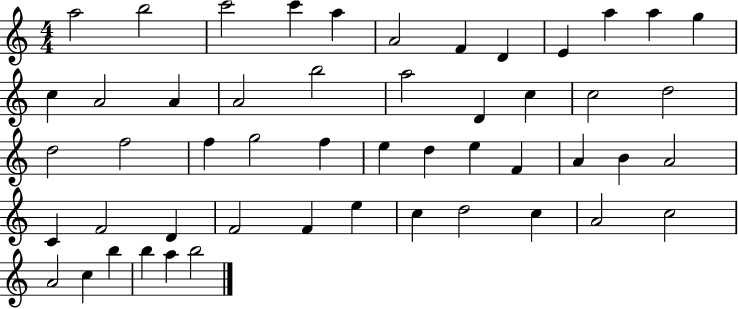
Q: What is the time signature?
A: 4/4